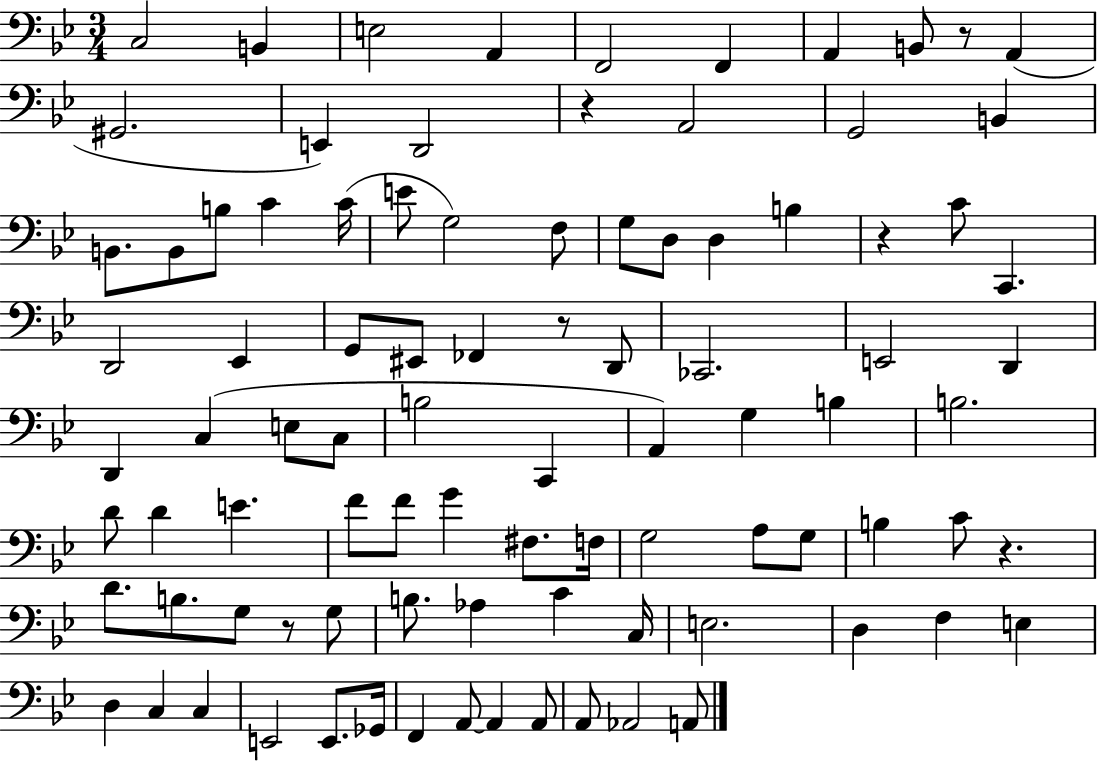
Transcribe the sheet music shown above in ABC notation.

X:1
T:
M:3/4
L:1/8
K:Bb clef=bass
C,4 =B,,2 | =E,4 A,,2 | F,,4 F,,2 | A,,2 =B,, z (A,,2 |
^G,,6 | =E,,2) D,,4 | z2 A,,4 | G,,4 =B,,2 |
=B,,3/2 =B,, =B, C2 (C/2 | =E G,4) F, | G, D, D,2 =B,2 | z2 C C,,3 |
D,,4 E,,2 | G,, ^E,, _F,,2 z D,, | _C,,6 | =E,,4 D,,2 |
D,,2 (C,2 =E, C, | =B,4 C,,2 | A,,2) G,2 =B,2 | =B,6 |
D D2 =E3 | F F G2 ^F,3/2 =F,/2 | G,4 A, G, | =B,2 C z3 |
D3/2 =B,3/2 G, z G, | =B,3/2 _A,2 C2 C,/2 | =E,6 | D,2 F,2 =E,2 |
D,2 C,2 C,2 | =E,,4 =E,,3/2 _G,,/2 | F,,2 A,,- A,,2 A,, | A,, _A,,4 =A,, |]